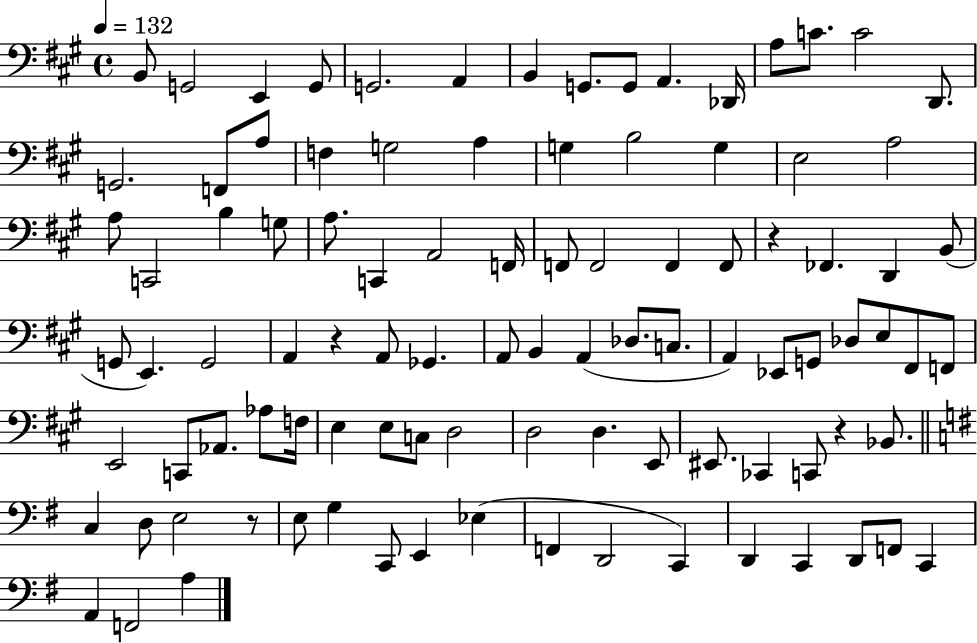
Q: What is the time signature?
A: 4/4